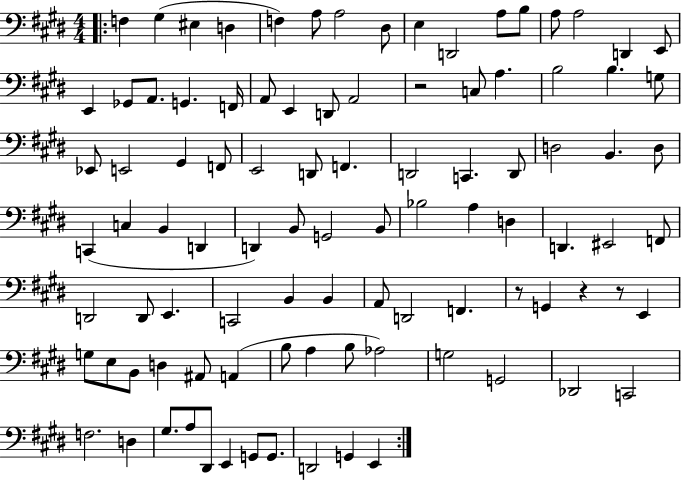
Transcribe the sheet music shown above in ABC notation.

X:1
T:
M:4/4
L:1/8
K:E clef=bass
|: =F,2 (G,2 ^E,2 =D,2 | =F,2) A, A,4 D, | E,2 =D,,4 A, B, | A, A,4 =D,,2 E,, |
E,,2 _G,, A,,3/2 =G,,3 =F,,/2 | A,, E,,2 =D,, A,,4 | z4 =C, A,3 | B,4 B,3 =G, |
_E,, =E,,4 G,,2 =F,, | E,,4 =D,, =F,,3 | =D,,4 =C,,3 =D,, | =D,4 B,,3 =D, |
(=C,,2 =C,2 B,,2 =D,,2 | =D,,2) B,, =G,,4 B,, | _B,4 A,2 =D,2 | =D,,3 ^E,,4 =F,, |
=D,,4 =D,, E,,3 | =C,,4 B,,2 B,,2 | A,, =D,,4 =F,,3 | z =G,,2 z2 z E,,2 |
=G, E, B,, =D,2 ^A,, (=A,,2 | B, A,2 B, _A,4) | =G,4 =G,,4 | _D,,4 =C,,4 |
=F,6 =D,2 | G,3/2 A, D,, E,,2 =G,, =G,,3/2 | =D,,4 =G,,2 E,,2 :|